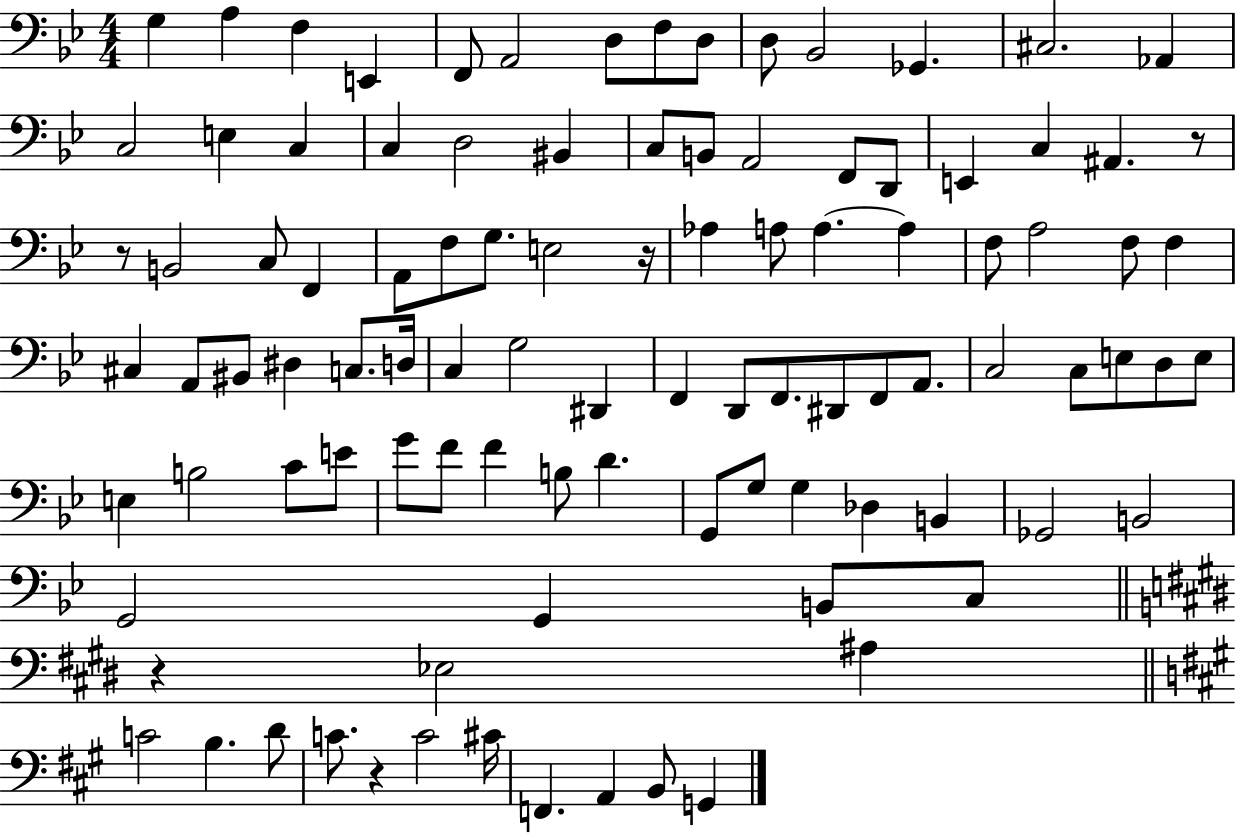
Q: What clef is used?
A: bass